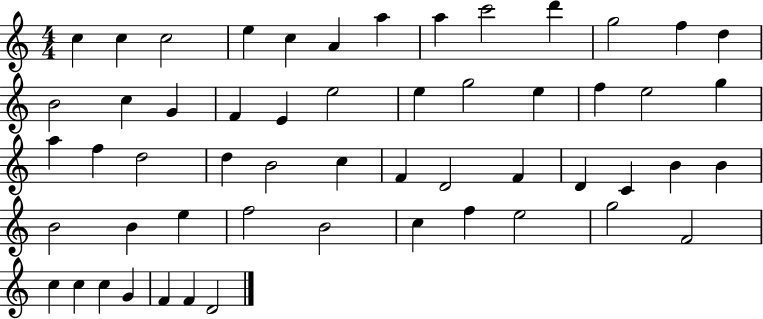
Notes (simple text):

C5/q C5/q C5/h E5/q C5/q A4/q A5/q A5/q C6/h D6/q G5/h F5/q D5/q B4/h C5/q G4/q F4/q E4/q E5/h E5/q G5/h E5/q F5/q E5/h G5/q A5/q F5/q D5/h D5/q B4/h C5/q F4/q D4/h F4/q D4/q C4/q B4/q B4/q B4/h B4/q E5/q F5/h B4/h C5/q F5/q E5/h G5/h F4/h C5/q C5/q C5/q G4/q F4/q F4/q D4/h